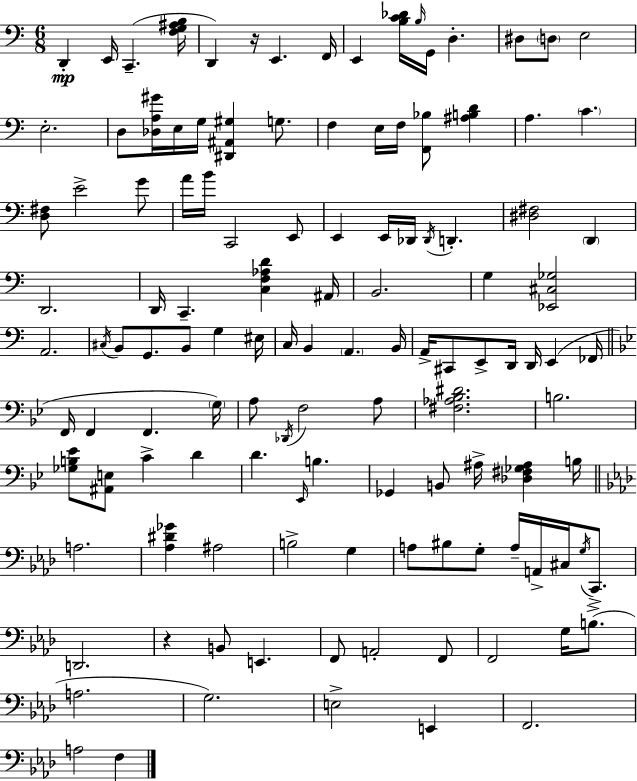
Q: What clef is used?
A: bass